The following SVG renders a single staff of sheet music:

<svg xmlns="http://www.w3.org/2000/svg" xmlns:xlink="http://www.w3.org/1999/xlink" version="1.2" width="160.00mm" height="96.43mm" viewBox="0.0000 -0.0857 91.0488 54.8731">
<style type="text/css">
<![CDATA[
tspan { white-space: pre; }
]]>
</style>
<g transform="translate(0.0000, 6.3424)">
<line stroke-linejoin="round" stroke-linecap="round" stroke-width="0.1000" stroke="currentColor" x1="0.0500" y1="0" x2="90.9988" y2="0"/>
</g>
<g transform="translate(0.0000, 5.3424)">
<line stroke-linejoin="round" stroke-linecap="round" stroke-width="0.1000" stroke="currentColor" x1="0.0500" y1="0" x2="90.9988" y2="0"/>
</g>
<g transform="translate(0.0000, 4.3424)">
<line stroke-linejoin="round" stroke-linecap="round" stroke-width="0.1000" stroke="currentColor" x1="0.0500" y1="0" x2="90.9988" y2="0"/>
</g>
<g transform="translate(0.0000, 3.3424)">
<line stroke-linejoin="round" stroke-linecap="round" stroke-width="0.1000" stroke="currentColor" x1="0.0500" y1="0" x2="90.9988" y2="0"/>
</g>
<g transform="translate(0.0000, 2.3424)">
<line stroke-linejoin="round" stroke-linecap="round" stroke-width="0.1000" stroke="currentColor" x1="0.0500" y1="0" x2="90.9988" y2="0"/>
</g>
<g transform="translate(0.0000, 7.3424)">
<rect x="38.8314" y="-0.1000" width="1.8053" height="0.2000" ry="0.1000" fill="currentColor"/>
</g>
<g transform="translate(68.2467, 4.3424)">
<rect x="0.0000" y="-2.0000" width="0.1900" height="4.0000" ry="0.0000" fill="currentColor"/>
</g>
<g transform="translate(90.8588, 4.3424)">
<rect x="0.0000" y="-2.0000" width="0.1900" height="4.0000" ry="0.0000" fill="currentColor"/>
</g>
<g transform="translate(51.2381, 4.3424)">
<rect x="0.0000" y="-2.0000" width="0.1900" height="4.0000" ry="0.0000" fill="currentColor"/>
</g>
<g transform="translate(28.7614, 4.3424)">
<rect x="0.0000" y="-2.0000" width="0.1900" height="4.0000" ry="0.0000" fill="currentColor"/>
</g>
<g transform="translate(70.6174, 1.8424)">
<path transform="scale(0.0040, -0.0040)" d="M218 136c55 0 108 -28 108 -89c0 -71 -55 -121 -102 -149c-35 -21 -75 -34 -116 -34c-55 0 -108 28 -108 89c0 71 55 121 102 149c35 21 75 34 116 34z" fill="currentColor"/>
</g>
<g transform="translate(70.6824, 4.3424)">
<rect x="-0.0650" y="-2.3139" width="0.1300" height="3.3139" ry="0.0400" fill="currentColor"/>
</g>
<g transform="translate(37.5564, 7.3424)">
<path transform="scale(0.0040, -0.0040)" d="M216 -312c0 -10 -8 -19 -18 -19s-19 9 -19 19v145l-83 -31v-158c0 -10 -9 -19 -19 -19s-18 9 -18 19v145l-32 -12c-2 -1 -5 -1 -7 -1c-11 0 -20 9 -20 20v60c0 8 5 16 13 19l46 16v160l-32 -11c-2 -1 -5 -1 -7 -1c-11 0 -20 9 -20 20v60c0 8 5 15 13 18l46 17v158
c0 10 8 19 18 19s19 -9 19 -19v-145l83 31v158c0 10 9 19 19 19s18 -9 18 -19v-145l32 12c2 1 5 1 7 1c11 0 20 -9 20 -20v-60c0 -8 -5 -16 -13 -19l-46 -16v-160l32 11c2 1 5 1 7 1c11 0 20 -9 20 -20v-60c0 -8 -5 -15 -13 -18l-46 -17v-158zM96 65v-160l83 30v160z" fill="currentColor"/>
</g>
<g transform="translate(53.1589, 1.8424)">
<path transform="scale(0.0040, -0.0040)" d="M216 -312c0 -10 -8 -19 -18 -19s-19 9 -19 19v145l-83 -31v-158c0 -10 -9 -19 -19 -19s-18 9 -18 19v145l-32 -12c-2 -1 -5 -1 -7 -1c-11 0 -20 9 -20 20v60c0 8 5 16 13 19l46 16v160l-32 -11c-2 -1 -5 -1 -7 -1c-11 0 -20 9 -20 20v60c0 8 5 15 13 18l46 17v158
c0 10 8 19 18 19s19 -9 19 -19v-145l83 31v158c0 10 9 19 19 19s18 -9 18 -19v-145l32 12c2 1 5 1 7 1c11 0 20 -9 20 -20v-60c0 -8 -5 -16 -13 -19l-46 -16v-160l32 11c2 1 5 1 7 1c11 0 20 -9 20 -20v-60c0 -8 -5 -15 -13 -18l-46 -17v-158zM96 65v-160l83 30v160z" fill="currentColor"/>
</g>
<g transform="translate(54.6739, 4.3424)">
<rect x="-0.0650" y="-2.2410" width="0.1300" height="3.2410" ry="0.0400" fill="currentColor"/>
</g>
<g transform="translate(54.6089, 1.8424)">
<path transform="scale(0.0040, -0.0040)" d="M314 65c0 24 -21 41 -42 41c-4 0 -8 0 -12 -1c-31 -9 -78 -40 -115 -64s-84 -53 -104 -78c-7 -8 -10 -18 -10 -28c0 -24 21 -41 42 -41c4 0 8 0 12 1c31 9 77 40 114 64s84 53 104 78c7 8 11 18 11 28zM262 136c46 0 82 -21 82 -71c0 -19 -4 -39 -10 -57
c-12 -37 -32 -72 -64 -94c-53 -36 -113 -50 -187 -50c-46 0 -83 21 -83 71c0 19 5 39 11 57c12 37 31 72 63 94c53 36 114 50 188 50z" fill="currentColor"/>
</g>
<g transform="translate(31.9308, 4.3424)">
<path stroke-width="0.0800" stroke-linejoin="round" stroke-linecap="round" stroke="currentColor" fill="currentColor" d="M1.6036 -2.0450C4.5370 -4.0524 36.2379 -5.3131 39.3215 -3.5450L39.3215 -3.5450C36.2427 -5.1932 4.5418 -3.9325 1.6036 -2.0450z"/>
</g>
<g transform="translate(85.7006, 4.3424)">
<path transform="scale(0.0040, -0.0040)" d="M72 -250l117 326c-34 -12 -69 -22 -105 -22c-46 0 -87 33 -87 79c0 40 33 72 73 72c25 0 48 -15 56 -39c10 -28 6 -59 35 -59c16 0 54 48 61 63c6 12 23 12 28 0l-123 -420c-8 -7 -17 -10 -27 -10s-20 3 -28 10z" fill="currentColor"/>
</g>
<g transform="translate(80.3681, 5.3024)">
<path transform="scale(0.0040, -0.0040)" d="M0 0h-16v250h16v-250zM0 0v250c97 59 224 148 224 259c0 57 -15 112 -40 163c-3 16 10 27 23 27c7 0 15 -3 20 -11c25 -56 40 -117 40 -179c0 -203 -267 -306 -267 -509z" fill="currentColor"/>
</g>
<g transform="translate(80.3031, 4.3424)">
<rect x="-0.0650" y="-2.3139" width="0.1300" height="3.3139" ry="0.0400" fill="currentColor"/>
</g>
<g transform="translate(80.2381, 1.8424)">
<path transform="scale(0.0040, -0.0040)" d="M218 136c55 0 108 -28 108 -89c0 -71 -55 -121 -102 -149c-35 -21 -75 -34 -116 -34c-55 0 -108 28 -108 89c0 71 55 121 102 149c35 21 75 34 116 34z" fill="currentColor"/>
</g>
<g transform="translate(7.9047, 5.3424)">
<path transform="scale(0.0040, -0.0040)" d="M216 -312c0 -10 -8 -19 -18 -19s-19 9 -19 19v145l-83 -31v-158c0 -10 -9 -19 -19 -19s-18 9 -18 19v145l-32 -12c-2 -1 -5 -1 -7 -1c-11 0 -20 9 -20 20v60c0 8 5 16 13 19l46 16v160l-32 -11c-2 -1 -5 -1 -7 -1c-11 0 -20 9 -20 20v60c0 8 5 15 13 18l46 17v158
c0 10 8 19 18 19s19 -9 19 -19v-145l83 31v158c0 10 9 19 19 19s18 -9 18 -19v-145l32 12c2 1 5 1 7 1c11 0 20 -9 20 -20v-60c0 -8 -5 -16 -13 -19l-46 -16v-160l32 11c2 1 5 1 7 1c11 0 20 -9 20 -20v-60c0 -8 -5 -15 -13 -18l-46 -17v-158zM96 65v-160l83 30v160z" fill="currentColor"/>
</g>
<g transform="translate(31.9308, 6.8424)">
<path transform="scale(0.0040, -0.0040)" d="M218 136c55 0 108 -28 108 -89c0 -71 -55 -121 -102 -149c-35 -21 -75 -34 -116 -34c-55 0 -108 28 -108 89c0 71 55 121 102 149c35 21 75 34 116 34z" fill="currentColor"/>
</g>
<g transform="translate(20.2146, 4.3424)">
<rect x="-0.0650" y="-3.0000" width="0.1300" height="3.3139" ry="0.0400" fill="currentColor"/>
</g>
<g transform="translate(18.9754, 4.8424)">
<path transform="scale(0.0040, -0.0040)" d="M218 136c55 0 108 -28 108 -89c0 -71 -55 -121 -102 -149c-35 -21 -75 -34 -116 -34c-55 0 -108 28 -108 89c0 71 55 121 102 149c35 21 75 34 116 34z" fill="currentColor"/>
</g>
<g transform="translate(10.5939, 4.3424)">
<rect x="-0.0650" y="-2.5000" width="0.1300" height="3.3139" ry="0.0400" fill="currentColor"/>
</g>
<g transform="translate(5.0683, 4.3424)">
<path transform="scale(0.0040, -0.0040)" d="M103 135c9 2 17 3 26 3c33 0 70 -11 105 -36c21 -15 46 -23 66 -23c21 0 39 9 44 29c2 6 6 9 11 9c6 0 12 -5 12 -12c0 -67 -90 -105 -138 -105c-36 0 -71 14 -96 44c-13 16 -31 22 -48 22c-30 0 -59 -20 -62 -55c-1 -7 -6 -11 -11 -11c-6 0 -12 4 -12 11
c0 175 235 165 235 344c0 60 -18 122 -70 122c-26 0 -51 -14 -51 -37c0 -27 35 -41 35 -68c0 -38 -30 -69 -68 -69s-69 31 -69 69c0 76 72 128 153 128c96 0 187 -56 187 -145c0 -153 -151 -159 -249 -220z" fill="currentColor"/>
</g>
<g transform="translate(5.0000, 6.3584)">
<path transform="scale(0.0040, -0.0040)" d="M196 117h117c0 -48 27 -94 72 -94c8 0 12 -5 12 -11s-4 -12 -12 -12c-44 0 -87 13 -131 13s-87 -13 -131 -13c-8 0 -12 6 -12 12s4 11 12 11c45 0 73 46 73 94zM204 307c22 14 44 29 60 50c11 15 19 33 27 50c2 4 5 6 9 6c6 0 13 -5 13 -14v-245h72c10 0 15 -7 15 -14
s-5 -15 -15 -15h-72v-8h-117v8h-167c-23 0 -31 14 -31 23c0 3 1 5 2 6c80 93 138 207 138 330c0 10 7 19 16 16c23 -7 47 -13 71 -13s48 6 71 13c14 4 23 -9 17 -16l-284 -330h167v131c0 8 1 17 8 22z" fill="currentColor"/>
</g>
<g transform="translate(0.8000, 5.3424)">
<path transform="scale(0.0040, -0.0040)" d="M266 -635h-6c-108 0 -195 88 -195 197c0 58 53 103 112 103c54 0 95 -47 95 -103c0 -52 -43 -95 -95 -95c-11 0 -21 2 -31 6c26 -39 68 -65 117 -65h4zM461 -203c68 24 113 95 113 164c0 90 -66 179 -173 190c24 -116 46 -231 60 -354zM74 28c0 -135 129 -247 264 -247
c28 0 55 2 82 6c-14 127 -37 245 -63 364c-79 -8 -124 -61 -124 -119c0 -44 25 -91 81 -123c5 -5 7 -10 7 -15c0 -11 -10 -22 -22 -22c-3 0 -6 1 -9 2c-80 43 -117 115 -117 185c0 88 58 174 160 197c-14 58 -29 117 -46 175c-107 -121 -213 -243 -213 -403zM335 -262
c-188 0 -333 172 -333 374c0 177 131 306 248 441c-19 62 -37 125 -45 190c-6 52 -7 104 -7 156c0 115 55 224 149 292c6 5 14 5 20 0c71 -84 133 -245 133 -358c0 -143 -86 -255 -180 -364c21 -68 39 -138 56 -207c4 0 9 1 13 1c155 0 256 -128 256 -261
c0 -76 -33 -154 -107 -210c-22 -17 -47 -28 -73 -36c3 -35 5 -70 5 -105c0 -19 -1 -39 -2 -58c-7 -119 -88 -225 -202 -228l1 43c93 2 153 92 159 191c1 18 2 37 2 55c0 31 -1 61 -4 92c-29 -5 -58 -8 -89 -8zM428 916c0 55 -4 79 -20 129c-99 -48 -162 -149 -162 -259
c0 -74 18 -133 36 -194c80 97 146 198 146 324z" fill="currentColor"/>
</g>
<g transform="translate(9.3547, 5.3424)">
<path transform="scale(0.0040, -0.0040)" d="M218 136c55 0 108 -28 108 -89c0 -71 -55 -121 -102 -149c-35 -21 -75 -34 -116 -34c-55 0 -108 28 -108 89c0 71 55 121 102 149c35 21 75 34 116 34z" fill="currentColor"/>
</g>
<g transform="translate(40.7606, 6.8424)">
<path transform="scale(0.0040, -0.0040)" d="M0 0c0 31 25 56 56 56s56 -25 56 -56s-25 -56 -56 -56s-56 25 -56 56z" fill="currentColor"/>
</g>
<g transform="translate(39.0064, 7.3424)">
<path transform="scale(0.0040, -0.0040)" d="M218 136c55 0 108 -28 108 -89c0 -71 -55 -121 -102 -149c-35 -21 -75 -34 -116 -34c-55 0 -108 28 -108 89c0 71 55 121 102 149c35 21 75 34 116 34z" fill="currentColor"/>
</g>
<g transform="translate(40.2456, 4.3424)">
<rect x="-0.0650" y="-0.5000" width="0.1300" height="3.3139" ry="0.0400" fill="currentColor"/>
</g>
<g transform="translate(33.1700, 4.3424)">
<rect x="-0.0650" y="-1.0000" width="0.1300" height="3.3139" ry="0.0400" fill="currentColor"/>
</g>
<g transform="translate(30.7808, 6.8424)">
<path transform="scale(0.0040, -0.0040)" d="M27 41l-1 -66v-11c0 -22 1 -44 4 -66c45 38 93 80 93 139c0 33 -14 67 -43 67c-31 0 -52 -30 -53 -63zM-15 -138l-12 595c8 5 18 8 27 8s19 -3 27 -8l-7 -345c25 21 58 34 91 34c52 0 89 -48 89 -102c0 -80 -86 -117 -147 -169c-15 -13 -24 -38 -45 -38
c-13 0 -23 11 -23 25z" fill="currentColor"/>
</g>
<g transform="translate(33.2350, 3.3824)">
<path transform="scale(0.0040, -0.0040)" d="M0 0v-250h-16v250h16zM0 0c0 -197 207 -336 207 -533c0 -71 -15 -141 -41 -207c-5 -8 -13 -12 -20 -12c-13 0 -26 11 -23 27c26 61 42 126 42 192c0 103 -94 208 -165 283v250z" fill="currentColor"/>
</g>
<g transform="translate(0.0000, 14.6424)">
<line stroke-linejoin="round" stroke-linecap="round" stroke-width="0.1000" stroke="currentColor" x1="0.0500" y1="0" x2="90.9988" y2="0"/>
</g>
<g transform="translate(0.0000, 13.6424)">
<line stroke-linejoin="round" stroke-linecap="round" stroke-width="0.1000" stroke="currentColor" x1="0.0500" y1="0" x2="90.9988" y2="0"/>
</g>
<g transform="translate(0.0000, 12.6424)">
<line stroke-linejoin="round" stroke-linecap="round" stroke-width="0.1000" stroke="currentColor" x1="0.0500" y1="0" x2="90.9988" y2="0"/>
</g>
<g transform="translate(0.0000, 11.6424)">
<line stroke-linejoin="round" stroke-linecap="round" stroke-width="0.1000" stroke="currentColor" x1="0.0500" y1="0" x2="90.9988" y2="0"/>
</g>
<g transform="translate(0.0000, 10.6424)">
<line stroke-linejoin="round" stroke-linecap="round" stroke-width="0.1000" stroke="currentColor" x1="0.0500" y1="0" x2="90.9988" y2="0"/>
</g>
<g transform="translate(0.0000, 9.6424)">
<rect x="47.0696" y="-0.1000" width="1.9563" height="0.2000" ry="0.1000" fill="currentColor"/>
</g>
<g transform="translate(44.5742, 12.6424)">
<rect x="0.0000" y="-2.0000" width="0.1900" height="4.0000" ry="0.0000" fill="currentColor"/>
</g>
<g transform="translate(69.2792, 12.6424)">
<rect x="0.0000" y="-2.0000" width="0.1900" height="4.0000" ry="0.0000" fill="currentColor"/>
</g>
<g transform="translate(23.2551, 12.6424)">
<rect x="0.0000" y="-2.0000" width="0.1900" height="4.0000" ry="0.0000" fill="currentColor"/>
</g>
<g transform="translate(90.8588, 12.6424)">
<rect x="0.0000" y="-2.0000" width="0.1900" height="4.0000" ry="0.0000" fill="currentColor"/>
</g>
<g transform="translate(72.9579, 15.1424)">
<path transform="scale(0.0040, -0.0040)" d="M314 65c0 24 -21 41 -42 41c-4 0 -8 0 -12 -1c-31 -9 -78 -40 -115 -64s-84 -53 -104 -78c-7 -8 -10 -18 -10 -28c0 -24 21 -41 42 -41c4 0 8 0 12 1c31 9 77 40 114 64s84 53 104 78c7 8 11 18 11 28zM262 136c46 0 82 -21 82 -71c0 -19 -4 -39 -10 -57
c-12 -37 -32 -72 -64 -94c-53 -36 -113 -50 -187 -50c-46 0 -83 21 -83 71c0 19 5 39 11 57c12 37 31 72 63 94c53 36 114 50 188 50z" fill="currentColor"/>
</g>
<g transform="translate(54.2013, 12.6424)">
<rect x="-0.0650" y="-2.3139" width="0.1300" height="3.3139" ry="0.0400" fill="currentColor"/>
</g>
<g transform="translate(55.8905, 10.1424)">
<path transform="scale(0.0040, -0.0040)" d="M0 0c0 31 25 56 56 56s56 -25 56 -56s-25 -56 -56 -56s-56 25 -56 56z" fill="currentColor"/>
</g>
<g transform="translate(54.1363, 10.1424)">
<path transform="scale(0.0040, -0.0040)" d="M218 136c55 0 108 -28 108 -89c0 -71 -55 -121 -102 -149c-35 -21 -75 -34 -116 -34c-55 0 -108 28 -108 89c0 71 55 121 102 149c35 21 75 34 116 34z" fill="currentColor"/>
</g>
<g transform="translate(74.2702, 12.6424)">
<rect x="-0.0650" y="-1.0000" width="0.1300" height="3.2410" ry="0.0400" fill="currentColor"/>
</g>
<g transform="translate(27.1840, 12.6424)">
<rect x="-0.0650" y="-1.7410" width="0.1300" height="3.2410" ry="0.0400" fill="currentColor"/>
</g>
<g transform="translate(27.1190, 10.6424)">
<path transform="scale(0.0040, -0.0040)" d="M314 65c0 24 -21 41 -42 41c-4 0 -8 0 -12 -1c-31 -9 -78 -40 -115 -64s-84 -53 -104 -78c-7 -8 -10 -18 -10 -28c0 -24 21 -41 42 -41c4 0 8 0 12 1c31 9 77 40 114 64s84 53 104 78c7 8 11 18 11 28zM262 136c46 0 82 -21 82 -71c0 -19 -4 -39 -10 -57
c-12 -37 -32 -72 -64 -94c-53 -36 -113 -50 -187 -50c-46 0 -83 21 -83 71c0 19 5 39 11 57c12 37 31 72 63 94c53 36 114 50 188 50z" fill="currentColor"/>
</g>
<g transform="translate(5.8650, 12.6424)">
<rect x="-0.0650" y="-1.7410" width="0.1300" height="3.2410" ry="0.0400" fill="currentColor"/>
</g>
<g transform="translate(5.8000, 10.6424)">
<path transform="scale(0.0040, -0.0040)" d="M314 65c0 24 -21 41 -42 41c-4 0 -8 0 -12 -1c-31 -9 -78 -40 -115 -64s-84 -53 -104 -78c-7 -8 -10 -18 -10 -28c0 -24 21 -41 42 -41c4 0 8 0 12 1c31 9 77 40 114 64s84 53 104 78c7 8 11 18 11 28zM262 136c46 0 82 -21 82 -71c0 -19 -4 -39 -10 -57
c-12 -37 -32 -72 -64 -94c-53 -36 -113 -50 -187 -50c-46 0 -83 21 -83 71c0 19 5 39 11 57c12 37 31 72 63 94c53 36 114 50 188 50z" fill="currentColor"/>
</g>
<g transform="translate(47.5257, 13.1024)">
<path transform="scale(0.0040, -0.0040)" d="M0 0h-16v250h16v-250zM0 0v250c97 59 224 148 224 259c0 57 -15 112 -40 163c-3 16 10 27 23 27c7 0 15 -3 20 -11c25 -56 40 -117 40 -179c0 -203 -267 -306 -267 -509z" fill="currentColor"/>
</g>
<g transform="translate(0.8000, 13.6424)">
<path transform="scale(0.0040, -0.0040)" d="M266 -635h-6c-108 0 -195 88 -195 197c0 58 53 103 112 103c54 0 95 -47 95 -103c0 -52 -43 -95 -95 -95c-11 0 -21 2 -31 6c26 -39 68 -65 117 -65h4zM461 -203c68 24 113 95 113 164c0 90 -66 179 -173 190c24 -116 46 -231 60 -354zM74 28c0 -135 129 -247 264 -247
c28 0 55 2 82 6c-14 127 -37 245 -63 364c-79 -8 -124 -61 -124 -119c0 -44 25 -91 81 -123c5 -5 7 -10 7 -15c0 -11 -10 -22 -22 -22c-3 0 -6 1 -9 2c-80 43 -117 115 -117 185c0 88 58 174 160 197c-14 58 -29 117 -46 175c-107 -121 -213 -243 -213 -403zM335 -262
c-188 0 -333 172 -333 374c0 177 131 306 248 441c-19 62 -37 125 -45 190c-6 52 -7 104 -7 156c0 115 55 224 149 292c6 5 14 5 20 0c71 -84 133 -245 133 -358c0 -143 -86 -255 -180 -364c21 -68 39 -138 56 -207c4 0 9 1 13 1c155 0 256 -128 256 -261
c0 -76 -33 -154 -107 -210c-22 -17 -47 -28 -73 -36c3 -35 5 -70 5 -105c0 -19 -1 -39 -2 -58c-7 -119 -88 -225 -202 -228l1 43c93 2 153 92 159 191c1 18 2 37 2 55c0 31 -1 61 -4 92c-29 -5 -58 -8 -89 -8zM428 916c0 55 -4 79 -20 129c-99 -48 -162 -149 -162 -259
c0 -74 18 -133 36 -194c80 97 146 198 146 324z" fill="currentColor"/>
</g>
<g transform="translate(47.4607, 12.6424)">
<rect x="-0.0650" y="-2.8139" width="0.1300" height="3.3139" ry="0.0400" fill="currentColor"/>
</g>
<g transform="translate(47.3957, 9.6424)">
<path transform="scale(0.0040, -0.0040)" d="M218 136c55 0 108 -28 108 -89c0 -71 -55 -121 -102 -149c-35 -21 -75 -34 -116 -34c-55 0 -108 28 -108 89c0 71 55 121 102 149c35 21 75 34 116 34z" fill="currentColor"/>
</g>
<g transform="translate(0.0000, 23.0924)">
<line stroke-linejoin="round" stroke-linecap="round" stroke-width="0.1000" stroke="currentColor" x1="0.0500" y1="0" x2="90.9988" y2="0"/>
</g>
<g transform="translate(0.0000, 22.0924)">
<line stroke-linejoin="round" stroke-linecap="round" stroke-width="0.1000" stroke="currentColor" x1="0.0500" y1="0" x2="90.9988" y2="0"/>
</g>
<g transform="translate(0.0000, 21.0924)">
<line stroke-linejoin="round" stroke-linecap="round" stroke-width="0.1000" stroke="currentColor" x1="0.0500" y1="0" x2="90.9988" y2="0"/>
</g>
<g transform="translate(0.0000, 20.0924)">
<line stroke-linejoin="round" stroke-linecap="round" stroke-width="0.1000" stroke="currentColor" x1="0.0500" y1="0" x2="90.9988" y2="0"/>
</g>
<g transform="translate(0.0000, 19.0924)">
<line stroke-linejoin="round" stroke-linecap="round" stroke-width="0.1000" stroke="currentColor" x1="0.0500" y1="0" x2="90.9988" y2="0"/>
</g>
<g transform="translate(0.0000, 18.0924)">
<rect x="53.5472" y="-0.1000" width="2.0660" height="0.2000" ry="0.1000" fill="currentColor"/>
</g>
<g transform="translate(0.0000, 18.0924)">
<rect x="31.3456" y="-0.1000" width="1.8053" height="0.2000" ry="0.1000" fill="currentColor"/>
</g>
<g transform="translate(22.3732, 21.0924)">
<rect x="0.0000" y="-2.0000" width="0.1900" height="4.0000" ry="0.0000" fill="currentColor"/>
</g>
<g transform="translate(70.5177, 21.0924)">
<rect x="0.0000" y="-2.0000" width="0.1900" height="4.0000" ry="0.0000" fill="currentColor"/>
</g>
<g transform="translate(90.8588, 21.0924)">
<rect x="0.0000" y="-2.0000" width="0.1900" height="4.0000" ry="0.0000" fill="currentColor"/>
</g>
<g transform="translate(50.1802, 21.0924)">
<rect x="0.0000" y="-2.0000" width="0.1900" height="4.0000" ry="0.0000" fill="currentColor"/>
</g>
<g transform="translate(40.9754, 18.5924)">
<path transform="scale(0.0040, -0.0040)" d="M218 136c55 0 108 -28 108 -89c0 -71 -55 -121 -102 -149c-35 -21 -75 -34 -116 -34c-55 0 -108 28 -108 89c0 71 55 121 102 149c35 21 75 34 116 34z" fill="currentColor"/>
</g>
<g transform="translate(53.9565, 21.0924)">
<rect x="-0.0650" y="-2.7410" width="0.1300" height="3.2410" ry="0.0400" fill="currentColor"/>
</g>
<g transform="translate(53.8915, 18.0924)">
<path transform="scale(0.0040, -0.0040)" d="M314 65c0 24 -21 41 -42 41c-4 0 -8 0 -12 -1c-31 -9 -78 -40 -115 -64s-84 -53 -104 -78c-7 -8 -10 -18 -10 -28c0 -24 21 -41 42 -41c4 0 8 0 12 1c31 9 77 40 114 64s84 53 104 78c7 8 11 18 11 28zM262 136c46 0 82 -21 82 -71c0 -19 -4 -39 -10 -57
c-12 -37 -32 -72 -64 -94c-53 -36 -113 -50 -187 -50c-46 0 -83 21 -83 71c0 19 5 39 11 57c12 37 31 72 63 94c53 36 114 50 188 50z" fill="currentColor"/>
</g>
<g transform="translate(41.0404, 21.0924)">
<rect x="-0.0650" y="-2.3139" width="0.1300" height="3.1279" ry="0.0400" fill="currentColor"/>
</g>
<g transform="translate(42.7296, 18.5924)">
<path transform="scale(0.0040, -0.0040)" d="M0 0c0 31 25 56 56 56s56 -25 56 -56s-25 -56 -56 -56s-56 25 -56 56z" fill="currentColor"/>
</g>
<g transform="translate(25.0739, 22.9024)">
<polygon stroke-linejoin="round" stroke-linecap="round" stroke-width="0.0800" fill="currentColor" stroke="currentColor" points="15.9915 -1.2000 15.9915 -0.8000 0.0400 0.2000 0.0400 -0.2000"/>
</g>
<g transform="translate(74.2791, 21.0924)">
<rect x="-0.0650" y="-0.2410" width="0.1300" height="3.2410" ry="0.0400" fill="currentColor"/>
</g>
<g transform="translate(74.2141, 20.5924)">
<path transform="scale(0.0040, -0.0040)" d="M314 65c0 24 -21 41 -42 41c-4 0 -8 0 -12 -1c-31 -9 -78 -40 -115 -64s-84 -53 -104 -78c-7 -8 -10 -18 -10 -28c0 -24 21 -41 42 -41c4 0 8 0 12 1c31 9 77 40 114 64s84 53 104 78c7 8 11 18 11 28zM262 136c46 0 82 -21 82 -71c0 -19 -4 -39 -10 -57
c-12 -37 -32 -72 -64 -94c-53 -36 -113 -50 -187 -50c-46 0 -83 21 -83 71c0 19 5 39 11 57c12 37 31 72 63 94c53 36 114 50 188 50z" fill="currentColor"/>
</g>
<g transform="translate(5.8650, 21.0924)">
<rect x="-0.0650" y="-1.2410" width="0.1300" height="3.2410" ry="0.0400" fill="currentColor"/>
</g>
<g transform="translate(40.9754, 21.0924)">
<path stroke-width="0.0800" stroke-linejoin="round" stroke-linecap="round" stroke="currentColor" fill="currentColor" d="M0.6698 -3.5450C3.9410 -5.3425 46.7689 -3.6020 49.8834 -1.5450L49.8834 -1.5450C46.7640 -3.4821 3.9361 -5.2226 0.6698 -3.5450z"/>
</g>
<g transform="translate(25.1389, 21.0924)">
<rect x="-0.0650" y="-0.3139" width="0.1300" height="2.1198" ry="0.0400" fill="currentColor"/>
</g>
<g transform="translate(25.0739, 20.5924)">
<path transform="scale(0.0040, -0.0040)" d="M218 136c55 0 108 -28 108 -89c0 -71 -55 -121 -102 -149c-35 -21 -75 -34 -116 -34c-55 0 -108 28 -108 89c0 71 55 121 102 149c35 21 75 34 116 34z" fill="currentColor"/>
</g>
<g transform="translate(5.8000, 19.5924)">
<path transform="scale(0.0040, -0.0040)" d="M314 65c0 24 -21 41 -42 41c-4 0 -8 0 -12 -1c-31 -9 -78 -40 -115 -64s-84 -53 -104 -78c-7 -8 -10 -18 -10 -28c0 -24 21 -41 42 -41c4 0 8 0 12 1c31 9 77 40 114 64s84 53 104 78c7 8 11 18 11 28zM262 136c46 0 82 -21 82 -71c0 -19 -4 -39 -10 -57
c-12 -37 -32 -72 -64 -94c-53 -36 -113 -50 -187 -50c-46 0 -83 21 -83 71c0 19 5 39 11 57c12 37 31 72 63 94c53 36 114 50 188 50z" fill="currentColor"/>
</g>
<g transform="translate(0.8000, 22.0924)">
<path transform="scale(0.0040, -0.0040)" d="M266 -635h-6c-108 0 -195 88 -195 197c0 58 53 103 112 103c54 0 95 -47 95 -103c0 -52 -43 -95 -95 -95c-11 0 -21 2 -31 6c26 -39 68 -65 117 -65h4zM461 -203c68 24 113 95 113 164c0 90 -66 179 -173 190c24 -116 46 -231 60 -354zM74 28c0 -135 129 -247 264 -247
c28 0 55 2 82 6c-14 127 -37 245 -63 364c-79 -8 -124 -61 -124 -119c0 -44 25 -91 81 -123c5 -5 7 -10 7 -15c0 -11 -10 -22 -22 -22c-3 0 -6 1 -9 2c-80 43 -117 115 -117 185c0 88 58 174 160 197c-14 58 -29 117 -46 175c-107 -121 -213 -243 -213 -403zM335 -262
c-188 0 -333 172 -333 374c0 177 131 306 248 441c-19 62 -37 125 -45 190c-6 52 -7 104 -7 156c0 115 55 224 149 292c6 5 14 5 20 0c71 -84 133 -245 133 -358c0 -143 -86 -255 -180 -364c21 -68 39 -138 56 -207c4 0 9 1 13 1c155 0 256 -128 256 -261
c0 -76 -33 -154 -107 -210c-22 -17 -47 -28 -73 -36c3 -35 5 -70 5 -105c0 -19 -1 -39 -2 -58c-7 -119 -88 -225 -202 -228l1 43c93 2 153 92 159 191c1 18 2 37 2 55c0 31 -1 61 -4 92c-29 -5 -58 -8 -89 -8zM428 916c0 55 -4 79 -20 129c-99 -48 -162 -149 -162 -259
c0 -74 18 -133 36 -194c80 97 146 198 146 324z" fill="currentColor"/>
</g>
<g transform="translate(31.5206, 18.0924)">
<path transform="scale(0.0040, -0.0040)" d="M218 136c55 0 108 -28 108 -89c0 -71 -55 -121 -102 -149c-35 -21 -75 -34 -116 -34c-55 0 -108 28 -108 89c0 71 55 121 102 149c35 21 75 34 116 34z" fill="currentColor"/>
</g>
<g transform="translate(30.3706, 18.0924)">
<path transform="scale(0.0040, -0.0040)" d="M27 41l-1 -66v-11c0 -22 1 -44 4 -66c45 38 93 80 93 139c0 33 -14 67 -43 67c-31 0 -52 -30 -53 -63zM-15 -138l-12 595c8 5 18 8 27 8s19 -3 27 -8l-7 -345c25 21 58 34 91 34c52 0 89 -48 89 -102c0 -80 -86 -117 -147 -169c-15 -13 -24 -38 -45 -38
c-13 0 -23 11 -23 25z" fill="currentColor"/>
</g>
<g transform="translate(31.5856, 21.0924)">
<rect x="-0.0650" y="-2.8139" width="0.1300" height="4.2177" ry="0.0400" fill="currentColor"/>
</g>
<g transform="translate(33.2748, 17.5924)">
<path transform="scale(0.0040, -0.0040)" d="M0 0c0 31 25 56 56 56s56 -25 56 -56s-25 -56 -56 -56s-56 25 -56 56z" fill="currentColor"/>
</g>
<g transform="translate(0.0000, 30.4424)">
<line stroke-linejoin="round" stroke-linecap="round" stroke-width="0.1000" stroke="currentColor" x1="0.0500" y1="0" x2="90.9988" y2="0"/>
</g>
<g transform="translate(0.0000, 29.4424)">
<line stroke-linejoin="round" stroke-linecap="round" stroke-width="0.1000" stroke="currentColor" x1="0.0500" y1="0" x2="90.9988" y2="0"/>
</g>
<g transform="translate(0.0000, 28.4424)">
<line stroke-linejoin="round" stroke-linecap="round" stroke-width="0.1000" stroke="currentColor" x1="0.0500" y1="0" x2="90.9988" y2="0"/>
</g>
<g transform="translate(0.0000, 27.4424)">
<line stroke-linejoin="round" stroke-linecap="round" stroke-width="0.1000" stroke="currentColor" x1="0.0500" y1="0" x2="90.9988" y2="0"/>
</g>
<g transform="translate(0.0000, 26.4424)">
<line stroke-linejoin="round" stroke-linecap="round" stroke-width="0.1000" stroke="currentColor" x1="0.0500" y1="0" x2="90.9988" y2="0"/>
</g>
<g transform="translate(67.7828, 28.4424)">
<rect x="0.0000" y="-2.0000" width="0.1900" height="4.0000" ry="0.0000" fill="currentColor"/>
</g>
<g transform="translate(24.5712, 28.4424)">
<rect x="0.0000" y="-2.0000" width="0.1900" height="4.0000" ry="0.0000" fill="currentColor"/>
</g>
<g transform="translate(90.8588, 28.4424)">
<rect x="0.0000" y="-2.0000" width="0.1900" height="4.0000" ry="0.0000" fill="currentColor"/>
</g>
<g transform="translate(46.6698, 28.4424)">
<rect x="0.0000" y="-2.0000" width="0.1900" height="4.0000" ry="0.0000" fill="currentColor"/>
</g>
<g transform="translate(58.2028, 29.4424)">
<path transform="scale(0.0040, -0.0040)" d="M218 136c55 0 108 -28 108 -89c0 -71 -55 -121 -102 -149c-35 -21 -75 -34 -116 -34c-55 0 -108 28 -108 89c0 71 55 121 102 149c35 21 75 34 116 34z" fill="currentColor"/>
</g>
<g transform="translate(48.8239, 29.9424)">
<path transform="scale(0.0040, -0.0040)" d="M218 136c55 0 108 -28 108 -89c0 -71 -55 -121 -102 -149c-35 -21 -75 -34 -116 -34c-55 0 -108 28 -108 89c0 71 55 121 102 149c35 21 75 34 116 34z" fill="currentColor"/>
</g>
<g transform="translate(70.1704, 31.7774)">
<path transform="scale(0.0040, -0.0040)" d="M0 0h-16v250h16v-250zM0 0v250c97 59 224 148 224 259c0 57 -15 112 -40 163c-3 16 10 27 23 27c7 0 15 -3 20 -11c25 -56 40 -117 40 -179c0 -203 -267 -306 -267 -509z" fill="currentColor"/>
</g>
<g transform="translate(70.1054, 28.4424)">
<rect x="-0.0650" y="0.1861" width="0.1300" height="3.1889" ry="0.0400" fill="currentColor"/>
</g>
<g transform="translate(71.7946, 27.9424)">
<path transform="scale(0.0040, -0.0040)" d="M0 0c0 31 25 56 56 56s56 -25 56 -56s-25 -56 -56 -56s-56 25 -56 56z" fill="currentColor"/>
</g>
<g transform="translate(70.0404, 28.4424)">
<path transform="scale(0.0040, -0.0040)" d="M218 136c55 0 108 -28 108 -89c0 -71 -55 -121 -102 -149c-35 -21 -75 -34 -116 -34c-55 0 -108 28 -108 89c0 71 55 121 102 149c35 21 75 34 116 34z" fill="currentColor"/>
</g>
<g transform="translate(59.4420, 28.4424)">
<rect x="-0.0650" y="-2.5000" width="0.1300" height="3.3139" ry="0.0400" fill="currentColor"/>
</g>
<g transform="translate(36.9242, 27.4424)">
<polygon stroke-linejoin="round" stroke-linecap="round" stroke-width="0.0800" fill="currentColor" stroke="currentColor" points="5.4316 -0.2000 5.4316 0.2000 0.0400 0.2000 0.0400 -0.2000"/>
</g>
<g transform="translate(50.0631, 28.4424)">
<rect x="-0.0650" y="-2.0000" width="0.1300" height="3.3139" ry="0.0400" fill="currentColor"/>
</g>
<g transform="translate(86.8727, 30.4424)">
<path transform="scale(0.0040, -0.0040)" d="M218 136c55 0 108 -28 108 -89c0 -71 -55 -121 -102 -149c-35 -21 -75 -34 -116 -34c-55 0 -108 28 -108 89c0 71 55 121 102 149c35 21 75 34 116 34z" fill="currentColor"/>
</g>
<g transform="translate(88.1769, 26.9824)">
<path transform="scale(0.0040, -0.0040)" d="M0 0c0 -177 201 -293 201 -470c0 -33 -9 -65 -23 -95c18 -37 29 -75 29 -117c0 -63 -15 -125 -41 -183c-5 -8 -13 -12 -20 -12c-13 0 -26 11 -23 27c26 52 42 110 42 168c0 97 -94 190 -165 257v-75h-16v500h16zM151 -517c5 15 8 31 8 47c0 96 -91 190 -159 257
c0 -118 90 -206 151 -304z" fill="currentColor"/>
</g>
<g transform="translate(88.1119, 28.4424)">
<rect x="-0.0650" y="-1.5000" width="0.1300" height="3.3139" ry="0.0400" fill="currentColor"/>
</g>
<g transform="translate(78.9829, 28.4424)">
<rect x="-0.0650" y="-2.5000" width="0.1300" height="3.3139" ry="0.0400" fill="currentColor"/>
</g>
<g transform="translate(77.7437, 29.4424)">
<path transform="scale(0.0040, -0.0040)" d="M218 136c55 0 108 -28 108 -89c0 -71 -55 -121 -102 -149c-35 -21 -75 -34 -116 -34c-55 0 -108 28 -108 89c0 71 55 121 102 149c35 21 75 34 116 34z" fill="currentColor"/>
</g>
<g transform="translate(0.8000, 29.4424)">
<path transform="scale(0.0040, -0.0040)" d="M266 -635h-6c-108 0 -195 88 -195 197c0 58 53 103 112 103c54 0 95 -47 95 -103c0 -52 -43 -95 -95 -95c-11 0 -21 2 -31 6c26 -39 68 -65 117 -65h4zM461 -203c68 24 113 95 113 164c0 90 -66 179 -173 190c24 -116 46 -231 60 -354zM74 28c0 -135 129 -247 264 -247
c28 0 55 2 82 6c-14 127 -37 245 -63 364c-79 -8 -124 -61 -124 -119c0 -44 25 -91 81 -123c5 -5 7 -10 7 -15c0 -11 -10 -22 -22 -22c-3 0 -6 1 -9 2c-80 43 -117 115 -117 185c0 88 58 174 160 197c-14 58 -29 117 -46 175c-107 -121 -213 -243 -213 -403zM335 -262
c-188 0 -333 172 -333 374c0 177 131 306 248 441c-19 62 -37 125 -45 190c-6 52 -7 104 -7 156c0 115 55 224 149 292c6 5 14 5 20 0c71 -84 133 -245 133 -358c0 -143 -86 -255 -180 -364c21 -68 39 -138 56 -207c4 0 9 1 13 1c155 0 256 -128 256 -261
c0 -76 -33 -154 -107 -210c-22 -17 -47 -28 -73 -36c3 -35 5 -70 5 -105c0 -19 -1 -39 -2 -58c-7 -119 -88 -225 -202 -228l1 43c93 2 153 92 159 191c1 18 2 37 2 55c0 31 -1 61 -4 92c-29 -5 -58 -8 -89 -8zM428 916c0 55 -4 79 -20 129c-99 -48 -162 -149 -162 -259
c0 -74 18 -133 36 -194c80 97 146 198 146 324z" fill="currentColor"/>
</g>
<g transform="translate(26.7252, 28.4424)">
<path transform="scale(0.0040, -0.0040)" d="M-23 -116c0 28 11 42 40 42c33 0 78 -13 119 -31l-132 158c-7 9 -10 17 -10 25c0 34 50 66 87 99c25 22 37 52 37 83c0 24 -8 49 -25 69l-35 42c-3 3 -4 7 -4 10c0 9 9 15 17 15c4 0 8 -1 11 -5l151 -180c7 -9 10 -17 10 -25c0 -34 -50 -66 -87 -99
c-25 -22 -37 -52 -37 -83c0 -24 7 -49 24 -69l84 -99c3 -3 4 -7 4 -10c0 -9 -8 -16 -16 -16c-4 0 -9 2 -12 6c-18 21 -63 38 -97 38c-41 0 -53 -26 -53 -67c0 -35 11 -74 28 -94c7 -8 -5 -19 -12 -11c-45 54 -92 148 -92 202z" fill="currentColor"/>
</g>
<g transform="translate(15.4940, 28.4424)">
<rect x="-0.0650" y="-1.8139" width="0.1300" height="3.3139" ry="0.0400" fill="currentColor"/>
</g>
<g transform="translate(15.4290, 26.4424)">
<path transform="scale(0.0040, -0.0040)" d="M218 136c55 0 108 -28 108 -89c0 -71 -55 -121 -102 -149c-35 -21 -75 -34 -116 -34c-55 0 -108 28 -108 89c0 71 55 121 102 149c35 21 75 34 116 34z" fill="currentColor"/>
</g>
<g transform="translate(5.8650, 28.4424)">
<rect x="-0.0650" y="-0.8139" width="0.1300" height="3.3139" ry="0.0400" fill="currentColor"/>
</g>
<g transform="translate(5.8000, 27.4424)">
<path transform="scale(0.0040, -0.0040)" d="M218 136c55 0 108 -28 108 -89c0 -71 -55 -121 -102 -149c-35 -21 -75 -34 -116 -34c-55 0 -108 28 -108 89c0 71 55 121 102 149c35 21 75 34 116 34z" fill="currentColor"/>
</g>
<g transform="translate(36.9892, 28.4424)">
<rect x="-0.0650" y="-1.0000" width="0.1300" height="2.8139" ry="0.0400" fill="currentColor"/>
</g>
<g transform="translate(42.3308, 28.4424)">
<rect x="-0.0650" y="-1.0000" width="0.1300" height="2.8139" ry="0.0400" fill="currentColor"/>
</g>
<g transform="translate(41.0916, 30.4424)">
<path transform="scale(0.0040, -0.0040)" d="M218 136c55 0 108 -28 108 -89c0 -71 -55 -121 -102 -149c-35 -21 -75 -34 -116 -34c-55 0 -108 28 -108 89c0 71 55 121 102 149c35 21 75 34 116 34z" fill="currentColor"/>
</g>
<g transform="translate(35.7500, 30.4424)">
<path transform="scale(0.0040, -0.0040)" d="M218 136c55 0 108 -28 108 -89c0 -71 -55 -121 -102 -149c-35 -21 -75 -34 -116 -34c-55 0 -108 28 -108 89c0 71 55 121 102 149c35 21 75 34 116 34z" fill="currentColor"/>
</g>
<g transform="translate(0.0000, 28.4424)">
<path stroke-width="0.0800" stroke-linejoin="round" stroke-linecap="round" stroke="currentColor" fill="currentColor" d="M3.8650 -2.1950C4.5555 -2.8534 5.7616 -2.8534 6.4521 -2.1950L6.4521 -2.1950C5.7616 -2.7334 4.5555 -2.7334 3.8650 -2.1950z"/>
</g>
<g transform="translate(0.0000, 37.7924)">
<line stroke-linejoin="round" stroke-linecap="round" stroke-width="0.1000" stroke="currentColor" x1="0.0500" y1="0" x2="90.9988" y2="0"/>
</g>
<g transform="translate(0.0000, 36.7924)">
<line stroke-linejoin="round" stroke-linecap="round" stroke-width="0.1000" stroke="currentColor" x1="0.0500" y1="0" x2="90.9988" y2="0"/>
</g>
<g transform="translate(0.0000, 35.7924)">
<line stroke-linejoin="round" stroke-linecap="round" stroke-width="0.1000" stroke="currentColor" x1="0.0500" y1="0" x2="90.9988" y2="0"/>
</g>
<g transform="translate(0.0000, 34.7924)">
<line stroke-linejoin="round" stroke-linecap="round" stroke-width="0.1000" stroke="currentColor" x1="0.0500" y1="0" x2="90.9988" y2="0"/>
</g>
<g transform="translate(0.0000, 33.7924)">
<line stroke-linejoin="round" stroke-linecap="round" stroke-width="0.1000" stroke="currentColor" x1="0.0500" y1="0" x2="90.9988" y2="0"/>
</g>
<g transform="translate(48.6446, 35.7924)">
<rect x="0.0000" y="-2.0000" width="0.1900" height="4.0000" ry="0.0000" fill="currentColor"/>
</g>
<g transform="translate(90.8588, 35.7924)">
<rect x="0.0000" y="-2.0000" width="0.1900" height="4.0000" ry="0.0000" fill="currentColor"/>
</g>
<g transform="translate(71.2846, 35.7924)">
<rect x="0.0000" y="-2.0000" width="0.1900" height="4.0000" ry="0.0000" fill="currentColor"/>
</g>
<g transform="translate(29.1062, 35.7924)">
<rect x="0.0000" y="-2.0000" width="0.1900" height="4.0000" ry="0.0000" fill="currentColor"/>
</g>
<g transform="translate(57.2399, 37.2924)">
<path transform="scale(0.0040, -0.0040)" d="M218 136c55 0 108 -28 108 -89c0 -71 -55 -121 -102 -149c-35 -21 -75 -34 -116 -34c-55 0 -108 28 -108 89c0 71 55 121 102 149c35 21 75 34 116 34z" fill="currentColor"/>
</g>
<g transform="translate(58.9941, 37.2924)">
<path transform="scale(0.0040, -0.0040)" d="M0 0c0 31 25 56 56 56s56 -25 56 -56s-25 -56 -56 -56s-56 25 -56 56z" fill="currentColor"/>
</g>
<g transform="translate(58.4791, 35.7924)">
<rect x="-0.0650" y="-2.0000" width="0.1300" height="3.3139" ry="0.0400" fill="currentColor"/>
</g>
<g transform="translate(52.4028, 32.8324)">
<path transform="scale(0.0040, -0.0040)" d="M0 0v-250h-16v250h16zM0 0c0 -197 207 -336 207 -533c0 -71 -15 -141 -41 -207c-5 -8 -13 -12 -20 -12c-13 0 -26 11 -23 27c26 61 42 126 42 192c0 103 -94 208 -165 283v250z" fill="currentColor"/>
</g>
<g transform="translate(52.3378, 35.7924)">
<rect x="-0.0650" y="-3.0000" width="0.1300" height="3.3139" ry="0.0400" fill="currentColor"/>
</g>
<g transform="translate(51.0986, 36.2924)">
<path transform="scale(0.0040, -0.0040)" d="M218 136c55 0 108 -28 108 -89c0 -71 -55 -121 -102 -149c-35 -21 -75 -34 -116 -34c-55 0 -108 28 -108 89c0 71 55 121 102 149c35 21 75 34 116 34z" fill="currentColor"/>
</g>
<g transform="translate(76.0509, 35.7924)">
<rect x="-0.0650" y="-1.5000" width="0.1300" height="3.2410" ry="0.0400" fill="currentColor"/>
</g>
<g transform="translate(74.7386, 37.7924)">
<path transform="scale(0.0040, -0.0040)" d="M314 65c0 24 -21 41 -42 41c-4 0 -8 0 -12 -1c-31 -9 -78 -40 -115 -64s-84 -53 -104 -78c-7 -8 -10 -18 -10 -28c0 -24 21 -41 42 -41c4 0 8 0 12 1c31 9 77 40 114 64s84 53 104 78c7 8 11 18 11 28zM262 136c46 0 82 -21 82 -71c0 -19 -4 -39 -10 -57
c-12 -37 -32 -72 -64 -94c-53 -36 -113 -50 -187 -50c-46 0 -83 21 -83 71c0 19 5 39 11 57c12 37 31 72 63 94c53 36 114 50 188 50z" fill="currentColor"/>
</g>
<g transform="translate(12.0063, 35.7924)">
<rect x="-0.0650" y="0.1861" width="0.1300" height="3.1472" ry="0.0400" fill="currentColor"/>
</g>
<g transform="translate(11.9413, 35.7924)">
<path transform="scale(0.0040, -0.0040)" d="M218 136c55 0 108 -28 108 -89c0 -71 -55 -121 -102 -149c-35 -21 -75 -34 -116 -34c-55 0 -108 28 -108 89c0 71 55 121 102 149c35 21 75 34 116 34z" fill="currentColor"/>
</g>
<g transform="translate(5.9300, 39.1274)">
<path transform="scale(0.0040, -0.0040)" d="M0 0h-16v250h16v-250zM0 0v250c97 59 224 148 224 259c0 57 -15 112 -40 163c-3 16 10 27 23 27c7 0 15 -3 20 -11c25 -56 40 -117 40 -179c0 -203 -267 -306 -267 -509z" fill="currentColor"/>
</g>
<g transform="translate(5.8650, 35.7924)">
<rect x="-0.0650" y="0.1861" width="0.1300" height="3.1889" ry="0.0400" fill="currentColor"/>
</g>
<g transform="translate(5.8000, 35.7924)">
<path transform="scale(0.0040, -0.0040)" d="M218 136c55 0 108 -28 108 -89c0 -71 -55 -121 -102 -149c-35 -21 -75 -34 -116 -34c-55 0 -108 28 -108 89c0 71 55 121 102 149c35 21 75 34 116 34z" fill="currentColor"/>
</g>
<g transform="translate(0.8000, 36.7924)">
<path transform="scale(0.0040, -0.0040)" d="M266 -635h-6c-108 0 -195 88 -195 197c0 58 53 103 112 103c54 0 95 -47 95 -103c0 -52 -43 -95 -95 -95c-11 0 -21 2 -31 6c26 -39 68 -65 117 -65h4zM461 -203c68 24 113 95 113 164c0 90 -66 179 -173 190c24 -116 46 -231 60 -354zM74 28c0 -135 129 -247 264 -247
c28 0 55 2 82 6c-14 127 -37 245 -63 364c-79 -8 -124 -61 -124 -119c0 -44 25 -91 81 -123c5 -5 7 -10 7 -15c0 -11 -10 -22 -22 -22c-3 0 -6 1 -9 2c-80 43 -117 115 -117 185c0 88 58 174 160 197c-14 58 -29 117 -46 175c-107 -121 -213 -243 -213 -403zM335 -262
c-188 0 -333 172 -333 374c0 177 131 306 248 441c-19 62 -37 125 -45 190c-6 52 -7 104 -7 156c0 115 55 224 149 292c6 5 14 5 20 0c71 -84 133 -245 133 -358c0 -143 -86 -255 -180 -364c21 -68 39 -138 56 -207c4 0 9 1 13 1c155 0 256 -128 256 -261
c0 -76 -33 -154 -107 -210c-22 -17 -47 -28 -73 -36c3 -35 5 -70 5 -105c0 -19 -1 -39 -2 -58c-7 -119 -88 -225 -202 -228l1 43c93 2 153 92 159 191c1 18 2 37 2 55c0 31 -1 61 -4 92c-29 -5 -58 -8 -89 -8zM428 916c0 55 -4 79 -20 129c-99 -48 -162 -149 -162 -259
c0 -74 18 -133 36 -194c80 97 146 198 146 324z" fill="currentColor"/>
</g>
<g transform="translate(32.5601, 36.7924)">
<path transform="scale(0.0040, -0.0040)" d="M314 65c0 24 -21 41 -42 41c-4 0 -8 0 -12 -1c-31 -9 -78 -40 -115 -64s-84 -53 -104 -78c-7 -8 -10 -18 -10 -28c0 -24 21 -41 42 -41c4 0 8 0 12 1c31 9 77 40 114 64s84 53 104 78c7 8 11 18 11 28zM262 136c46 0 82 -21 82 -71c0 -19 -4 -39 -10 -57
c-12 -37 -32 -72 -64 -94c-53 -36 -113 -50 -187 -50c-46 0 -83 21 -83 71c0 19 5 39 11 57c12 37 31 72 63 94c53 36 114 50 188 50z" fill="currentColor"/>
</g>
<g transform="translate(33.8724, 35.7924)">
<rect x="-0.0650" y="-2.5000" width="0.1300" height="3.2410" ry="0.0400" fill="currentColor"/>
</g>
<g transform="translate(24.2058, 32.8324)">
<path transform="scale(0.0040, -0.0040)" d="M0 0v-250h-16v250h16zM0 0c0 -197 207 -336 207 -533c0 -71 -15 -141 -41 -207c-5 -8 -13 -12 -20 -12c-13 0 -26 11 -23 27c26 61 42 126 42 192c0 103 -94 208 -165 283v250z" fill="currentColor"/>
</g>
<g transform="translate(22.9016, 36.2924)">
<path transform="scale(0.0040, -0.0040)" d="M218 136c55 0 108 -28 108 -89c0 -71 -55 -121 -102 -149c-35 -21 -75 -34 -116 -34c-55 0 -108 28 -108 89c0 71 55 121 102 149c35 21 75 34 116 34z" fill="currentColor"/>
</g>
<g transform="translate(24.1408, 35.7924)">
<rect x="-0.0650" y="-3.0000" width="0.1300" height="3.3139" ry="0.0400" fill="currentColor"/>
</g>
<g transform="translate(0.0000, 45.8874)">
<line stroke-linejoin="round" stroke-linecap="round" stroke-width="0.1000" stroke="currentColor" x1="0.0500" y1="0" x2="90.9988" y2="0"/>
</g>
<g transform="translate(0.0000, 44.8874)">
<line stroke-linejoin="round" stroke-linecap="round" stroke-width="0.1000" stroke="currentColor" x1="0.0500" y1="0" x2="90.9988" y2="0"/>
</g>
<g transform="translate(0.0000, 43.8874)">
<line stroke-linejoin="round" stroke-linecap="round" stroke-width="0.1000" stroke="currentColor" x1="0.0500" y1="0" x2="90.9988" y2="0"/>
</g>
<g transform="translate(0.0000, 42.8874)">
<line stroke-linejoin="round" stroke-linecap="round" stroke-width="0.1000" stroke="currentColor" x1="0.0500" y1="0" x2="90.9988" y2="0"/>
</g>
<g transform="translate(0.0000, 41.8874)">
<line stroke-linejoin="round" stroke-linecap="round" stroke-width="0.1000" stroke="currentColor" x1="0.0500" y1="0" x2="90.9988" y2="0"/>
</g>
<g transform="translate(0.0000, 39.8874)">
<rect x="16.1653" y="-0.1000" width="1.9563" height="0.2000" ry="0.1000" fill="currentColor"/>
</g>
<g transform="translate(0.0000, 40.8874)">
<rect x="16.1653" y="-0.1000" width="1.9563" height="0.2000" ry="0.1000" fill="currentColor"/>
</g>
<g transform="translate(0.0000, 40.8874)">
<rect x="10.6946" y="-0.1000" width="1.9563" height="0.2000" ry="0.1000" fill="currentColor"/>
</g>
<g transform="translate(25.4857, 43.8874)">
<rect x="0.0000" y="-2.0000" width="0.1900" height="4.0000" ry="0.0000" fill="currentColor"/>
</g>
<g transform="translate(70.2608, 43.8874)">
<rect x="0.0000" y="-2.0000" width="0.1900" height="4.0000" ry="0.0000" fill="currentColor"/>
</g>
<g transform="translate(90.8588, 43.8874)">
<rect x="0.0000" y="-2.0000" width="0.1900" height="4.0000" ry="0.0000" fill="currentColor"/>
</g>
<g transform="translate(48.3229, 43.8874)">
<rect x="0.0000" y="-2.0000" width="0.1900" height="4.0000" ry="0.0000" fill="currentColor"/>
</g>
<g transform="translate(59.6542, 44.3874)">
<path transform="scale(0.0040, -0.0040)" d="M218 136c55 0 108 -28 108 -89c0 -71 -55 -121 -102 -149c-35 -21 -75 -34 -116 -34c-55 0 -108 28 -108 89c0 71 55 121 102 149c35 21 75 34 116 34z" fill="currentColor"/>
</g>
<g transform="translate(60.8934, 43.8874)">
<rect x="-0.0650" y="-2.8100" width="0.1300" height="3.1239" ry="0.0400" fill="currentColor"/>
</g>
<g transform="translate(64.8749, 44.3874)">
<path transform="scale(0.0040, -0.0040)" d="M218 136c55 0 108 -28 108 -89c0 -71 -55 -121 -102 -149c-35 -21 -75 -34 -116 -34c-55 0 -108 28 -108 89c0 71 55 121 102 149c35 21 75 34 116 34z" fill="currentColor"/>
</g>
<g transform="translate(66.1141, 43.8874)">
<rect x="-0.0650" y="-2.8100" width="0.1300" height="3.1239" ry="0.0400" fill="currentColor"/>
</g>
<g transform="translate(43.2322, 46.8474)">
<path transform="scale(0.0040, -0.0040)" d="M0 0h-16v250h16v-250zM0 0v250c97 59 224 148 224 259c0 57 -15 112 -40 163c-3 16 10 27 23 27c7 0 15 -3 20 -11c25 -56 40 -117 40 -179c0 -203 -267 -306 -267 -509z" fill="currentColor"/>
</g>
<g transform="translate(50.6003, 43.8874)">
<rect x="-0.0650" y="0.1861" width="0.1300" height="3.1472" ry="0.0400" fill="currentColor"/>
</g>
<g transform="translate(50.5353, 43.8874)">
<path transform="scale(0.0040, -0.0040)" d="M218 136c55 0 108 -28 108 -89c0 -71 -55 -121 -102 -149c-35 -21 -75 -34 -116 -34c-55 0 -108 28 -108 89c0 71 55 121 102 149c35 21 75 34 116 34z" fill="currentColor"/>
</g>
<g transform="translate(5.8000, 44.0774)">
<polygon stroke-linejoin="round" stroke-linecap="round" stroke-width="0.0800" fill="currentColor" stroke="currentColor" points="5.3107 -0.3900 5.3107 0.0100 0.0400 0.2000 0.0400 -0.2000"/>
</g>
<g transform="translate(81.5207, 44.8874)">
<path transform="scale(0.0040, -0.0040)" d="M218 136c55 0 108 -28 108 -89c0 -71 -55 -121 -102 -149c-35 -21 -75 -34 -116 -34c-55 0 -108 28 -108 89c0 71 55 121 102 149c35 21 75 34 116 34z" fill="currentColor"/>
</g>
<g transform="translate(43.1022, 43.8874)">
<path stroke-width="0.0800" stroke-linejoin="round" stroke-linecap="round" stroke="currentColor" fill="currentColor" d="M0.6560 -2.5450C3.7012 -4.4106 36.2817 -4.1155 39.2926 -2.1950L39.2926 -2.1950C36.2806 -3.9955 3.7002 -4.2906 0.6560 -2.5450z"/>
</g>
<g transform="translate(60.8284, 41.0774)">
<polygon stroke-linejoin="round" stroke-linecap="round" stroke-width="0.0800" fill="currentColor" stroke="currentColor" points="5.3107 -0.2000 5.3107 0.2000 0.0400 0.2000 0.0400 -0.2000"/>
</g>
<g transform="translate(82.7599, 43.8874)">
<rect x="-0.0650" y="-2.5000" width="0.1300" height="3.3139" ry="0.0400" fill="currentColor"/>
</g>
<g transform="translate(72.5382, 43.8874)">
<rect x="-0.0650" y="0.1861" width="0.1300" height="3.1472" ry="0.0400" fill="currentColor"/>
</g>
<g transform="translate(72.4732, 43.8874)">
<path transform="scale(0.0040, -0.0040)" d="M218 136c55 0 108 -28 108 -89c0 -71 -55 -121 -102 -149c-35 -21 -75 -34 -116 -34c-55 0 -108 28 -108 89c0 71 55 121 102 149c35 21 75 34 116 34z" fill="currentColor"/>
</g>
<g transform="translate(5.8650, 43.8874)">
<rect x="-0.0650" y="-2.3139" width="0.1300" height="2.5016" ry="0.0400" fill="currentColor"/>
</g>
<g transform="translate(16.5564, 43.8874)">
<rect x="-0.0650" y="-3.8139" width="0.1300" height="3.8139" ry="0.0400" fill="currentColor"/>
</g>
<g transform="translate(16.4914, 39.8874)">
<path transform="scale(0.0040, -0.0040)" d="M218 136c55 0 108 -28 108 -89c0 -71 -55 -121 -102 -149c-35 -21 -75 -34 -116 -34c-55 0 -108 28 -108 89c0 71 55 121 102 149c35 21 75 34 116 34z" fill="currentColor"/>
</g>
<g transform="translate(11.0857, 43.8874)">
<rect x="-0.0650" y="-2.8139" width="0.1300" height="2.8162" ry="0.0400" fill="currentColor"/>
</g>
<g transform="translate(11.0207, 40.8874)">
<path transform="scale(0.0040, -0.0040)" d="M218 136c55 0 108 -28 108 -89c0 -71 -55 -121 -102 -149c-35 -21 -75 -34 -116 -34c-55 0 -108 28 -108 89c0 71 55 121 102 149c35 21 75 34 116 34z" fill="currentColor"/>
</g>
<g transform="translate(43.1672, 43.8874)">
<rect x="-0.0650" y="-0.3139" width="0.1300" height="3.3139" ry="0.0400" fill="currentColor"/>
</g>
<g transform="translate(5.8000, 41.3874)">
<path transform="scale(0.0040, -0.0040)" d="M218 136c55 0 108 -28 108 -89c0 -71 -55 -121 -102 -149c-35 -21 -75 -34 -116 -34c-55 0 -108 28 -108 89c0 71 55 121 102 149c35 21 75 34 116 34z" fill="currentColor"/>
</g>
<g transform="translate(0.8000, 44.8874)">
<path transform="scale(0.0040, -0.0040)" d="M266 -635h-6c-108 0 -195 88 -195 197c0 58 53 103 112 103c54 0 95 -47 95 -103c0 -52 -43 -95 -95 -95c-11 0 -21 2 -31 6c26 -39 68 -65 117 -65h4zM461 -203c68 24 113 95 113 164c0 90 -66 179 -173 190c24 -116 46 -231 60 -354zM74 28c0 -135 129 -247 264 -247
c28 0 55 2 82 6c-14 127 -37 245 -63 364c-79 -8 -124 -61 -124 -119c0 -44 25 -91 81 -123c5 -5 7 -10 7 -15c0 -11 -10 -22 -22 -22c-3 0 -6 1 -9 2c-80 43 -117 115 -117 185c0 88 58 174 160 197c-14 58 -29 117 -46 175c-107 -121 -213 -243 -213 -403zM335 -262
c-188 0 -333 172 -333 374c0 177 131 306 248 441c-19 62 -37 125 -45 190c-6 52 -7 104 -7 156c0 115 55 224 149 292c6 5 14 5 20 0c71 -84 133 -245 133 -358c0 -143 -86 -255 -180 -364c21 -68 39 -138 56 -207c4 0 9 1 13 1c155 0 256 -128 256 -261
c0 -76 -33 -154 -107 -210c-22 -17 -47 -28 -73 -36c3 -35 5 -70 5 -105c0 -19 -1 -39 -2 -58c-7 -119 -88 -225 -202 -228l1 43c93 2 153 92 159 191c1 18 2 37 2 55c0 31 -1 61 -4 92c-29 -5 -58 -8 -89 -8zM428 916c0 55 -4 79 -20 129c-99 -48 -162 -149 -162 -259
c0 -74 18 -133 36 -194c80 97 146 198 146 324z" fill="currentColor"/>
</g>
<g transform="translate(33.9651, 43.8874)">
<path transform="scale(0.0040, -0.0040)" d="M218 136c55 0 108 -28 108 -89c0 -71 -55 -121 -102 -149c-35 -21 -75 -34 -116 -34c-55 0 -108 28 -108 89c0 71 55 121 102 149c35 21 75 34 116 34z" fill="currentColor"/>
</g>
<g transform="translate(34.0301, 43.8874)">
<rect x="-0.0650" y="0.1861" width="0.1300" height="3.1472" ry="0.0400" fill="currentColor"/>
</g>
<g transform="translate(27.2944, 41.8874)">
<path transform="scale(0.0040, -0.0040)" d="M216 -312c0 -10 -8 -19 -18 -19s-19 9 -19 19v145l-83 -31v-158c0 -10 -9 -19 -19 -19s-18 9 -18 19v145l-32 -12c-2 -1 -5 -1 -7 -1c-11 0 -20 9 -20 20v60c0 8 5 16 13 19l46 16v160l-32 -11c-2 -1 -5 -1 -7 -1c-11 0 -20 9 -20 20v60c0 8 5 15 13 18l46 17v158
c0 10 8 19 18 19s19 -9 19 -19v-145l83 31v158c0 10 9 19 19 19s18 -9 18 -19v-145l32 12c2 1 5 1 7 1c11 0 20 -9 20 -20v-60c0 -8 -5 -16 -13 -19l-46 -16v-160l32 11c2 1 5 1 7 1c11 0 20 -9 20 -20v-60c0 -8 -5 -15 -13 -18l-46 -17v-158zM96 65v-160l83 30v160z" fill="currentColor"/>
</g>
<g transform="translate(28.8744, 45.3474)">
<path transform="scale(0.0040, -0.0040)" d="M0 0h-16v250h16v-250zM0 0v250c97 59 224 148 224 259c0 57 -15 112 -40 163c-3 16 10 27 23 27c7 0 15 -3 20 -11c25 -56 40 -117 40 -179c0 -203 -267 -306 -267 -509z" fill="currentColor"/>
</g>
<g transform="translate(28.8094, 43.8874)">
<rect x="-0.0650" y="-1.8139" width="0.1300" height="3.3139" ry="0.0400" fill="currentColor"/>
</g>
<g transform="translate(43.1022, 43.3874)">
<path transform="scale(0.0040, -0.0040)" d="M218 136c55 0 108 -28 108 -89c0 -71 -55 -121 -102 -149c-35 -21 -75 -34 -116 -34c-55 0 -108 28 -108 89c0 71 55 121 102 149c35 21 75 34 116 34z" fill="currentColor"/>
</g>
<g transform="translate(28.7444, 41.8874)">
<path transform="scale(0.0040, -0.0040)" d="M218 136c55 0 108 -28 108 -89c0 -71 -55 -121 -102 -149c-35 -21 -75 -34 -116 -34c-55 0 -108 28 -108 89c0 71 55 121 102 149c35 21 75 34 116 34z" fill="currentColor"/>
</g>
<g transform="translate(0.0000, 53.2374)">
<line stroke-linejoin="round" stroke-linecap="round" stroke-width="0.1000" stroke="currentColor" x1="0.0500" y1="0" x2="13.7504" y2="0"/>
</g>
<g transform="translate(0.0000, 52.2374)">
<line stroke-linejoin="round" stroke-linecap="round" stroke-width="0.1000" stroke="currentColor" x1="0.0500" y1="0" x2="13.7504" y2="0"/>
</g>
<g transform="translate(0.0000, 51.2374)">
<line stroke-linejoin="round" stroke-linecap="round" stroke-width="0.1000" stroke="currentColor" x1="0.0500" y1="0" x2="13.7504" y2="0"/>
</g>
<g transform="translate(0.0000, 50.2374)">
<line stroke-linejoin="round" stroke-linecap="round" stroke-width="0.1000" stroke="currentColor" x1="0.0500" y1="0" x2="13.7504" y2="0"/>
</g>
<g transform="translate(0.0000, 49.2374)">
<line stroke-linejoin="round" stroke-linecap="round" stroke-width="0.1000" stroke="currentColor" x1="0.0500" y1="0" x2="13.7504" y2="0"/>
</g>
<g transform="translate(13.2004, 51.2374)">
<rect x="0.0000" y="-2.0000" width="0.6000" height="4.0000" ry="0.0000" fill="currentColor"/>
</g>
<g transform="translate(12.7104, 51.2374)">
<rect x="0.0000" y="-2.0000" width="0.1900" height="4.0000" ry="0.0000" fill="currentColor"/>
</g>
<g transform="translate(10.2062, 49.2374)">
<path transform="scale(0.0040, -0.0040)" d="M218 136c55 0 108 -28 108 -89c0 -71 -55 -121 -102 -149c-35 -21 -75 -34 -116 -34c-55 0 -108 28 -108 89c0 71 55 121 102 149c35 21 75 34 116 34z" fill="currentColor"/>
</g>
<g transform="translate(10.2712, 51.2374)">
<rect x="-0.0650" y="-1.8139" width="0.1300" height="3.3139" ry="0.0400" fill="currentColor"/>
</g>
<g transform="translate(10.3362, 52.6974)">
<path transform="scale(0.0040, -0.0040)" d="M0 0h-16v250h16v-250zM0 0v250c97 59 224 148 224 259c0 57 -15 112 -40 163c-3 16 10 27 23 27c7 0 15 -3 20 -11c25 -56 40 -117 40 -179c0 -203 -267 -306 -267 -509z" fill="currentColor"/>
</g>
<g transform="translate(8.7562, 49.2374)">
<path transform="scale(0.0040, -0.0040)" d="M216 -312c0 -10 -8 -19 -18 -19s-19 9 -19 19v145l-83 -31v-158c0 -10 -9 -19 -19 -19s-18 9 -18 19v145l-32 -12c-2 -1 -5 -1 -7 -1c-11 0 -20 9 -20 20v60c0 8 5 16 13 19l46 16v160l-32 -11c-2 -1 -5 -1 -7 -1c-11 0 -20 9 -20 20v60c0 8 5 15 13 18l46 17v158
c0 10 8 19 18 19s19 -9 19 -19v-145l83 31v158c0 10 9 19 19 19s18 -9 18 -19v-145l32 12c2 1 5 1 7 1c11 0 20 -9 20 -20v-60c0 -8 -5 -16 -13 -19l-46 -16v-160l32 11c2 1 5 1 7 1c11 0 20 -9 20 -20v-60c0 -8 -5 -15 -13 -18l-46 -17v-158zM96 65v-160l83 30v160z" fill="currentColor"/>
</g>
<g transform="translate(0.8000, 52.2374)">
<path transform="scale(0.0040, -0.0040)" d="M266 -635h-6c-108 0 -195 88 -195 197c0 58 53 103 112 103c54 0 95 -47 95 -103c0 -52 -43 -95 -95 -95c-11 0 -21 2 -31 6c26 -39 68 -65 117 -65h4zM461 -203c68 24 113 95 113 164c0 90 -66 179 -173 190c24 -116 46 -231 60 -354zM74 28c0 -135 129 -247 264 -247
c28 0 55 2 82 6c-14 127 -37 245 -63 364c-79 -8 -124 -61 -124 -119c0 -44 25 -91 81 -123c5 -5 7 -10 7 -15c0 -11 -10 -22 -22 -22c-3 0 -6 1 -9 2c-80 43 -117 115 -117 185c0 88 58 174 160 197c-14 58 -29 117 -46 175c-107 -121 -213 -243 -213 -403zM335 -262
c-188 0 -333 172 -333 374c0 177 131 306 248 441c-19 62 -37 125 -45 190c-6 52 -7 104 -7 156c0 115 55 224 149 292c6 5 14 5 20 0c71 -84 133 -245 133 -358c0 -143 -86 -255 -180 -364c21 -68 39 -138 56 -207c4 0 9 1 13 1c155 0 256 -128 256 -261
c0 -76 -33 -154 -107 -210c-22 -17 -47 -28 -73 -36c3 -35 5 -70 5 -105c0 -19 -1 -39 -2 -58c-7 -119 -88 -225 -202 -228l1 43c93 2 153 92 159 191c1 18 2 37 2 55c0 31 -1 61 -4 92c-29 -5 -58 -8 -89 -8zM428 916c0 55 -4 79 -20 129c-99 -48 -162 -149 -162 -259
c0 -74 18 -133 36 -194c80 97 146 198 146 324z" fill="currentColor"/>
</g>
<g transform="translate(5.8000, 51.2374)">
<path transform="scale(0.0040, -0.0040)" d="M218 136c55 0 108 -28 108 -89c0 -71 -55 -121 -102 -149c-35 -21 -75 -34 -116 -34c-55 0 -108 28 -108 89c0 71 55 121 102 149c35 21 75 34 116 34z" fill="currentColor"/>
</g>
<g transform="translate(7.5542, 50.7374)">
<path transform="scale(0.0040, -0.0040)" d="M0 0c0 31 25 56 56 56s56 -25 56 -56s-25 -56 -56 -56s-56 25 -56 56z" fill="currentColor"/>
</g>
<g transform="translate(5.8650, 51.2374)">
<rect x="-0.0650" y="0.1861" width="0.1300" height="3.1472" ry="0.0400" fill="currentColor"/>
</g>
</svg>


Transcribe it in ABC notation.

X:1
T:
M:2/4
L:1/8
K:C
^G2 A2 | (_D ^C3 | ^g4 | g2) g z |
f4 | f4 | a g3 | D4 |
e4 | c _a3/2 (g3/2 | a4 | c4 |
d2) f2 | z2 E E | F2 G2 | B3/2 G2 E/2 |
B B2 A | G4 | A F3 | E4 |
g a c'2 | ^f B2 (c | B2 A A | B2 G2) |
B3 ^f |]